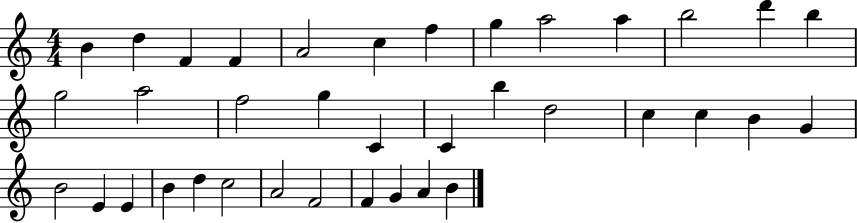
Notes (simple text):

B4/q D5/q F4/q F4/q A4/h C5/q F5/q G5/q A5/h A5/q B5/h D6/q B5/q G5/h A5/h F5/h G5/q C4/q C4/q B5/q D5/h C5/q C5/q B4/q G4/q B4/h E4/q E4/q B4/q D5/q C5/h A4/h F4/h F4/q G4/q A4/q B4/q